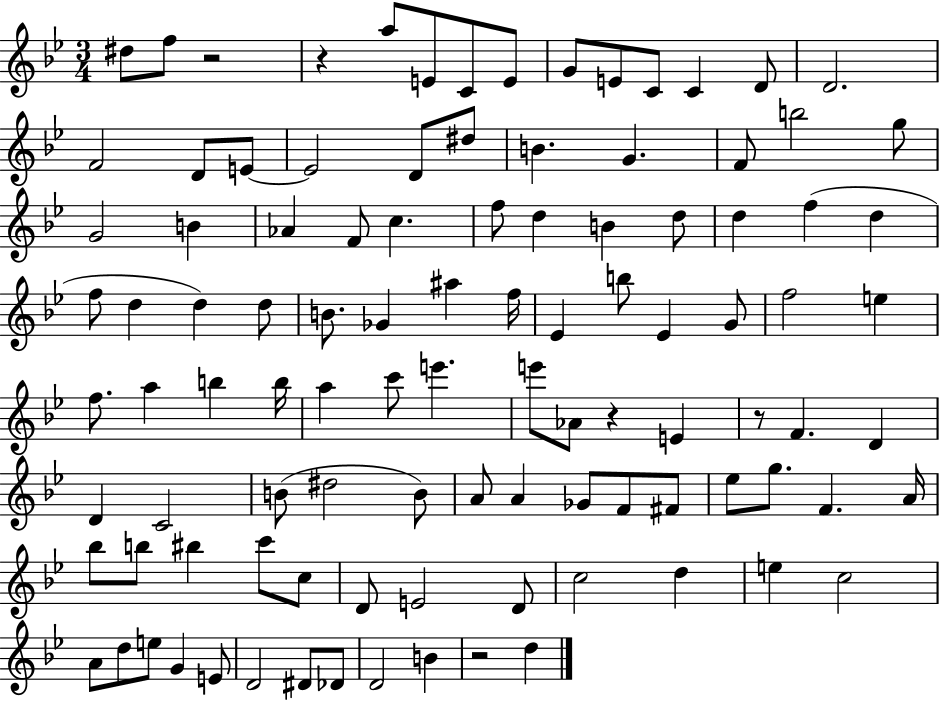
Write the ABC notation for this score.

X:1
T:
M:3/4
L:1/8
K:Bb
^d f z4 | z2 a =E C =E | G =E C C2 D | D6 |
F4 D =E- | =E4 D ^d | =B3 G3 | F =b4 g |
G4 =B2 | _A2 F c3 | f d2 =B2 d | d2 (f2 d2 |
f d2 d2) d | =B3/2 _G2 ^a2 f/2 | E2 =b E2 G | f4 =e2 |
f3/2 a2 =b2 =b/2 | a2 c' =e'3 | =e' _A z2 =E2 | z F3 D2 |
D2 C4 | (=B ^d4 =B) | A A2 _G F ^F | e g3/2 F3 A/2 |
b =b ^b2 c' c | D =E4 D | c4 d2 | =e2 c4 |
A d =e G2 =E | D4 ^D _D | D4 =B2 | z4 d2 |]